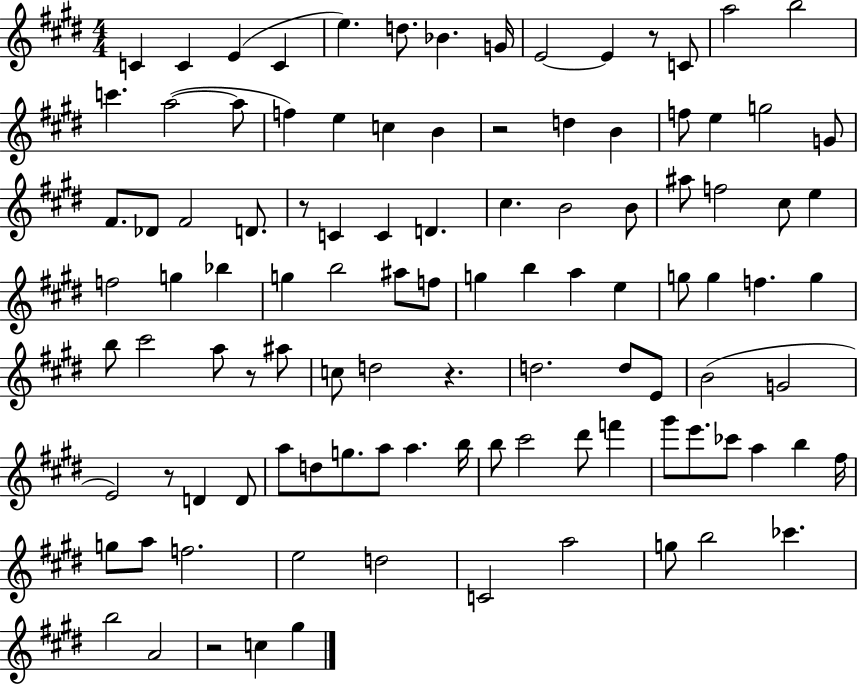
C4/q C4/q E4/q C4/q E5/q. D5/e. Bb4/q. G4/s E4/h E4/q R/e C4/e A5/h B5/h C6/q. A5/h A5/e F5/q E5/q C5/q B4/q R/h D5/q B4/q F5/e E5/q G5/h G4/e F#4/e. Db4/e F#4/h D4/e. R/e C4/q C4/q D4/q. C#5/q. B4/h B4/e A#5/e F5/h C#5/e E5/q F5/h G5/q Bb5/q G5/q B5/h A#5/e F5/e G5/q B5/q A5/q E5/q G5/e G5/q F5/q. G5/q B5/e C#6/h A5/e R/e A#5/e C5/e D5/h R/q. D5/h. D5/e E4/e B4/h G4/h E4/h R/e D4/q D4/e A5/e D5/e G5/e. A5/e A5/q. B5/s B5/e C#6/h D#6/e F6/q G#6/e E6/e. Cb6/e A5/q B5/q F#5/s G5/e A5/e F5/h. E5/h D5/h C4/h A5/h G5/e B5/h Cb6/q. B5/h A4/h R/h C5/q G#5/q